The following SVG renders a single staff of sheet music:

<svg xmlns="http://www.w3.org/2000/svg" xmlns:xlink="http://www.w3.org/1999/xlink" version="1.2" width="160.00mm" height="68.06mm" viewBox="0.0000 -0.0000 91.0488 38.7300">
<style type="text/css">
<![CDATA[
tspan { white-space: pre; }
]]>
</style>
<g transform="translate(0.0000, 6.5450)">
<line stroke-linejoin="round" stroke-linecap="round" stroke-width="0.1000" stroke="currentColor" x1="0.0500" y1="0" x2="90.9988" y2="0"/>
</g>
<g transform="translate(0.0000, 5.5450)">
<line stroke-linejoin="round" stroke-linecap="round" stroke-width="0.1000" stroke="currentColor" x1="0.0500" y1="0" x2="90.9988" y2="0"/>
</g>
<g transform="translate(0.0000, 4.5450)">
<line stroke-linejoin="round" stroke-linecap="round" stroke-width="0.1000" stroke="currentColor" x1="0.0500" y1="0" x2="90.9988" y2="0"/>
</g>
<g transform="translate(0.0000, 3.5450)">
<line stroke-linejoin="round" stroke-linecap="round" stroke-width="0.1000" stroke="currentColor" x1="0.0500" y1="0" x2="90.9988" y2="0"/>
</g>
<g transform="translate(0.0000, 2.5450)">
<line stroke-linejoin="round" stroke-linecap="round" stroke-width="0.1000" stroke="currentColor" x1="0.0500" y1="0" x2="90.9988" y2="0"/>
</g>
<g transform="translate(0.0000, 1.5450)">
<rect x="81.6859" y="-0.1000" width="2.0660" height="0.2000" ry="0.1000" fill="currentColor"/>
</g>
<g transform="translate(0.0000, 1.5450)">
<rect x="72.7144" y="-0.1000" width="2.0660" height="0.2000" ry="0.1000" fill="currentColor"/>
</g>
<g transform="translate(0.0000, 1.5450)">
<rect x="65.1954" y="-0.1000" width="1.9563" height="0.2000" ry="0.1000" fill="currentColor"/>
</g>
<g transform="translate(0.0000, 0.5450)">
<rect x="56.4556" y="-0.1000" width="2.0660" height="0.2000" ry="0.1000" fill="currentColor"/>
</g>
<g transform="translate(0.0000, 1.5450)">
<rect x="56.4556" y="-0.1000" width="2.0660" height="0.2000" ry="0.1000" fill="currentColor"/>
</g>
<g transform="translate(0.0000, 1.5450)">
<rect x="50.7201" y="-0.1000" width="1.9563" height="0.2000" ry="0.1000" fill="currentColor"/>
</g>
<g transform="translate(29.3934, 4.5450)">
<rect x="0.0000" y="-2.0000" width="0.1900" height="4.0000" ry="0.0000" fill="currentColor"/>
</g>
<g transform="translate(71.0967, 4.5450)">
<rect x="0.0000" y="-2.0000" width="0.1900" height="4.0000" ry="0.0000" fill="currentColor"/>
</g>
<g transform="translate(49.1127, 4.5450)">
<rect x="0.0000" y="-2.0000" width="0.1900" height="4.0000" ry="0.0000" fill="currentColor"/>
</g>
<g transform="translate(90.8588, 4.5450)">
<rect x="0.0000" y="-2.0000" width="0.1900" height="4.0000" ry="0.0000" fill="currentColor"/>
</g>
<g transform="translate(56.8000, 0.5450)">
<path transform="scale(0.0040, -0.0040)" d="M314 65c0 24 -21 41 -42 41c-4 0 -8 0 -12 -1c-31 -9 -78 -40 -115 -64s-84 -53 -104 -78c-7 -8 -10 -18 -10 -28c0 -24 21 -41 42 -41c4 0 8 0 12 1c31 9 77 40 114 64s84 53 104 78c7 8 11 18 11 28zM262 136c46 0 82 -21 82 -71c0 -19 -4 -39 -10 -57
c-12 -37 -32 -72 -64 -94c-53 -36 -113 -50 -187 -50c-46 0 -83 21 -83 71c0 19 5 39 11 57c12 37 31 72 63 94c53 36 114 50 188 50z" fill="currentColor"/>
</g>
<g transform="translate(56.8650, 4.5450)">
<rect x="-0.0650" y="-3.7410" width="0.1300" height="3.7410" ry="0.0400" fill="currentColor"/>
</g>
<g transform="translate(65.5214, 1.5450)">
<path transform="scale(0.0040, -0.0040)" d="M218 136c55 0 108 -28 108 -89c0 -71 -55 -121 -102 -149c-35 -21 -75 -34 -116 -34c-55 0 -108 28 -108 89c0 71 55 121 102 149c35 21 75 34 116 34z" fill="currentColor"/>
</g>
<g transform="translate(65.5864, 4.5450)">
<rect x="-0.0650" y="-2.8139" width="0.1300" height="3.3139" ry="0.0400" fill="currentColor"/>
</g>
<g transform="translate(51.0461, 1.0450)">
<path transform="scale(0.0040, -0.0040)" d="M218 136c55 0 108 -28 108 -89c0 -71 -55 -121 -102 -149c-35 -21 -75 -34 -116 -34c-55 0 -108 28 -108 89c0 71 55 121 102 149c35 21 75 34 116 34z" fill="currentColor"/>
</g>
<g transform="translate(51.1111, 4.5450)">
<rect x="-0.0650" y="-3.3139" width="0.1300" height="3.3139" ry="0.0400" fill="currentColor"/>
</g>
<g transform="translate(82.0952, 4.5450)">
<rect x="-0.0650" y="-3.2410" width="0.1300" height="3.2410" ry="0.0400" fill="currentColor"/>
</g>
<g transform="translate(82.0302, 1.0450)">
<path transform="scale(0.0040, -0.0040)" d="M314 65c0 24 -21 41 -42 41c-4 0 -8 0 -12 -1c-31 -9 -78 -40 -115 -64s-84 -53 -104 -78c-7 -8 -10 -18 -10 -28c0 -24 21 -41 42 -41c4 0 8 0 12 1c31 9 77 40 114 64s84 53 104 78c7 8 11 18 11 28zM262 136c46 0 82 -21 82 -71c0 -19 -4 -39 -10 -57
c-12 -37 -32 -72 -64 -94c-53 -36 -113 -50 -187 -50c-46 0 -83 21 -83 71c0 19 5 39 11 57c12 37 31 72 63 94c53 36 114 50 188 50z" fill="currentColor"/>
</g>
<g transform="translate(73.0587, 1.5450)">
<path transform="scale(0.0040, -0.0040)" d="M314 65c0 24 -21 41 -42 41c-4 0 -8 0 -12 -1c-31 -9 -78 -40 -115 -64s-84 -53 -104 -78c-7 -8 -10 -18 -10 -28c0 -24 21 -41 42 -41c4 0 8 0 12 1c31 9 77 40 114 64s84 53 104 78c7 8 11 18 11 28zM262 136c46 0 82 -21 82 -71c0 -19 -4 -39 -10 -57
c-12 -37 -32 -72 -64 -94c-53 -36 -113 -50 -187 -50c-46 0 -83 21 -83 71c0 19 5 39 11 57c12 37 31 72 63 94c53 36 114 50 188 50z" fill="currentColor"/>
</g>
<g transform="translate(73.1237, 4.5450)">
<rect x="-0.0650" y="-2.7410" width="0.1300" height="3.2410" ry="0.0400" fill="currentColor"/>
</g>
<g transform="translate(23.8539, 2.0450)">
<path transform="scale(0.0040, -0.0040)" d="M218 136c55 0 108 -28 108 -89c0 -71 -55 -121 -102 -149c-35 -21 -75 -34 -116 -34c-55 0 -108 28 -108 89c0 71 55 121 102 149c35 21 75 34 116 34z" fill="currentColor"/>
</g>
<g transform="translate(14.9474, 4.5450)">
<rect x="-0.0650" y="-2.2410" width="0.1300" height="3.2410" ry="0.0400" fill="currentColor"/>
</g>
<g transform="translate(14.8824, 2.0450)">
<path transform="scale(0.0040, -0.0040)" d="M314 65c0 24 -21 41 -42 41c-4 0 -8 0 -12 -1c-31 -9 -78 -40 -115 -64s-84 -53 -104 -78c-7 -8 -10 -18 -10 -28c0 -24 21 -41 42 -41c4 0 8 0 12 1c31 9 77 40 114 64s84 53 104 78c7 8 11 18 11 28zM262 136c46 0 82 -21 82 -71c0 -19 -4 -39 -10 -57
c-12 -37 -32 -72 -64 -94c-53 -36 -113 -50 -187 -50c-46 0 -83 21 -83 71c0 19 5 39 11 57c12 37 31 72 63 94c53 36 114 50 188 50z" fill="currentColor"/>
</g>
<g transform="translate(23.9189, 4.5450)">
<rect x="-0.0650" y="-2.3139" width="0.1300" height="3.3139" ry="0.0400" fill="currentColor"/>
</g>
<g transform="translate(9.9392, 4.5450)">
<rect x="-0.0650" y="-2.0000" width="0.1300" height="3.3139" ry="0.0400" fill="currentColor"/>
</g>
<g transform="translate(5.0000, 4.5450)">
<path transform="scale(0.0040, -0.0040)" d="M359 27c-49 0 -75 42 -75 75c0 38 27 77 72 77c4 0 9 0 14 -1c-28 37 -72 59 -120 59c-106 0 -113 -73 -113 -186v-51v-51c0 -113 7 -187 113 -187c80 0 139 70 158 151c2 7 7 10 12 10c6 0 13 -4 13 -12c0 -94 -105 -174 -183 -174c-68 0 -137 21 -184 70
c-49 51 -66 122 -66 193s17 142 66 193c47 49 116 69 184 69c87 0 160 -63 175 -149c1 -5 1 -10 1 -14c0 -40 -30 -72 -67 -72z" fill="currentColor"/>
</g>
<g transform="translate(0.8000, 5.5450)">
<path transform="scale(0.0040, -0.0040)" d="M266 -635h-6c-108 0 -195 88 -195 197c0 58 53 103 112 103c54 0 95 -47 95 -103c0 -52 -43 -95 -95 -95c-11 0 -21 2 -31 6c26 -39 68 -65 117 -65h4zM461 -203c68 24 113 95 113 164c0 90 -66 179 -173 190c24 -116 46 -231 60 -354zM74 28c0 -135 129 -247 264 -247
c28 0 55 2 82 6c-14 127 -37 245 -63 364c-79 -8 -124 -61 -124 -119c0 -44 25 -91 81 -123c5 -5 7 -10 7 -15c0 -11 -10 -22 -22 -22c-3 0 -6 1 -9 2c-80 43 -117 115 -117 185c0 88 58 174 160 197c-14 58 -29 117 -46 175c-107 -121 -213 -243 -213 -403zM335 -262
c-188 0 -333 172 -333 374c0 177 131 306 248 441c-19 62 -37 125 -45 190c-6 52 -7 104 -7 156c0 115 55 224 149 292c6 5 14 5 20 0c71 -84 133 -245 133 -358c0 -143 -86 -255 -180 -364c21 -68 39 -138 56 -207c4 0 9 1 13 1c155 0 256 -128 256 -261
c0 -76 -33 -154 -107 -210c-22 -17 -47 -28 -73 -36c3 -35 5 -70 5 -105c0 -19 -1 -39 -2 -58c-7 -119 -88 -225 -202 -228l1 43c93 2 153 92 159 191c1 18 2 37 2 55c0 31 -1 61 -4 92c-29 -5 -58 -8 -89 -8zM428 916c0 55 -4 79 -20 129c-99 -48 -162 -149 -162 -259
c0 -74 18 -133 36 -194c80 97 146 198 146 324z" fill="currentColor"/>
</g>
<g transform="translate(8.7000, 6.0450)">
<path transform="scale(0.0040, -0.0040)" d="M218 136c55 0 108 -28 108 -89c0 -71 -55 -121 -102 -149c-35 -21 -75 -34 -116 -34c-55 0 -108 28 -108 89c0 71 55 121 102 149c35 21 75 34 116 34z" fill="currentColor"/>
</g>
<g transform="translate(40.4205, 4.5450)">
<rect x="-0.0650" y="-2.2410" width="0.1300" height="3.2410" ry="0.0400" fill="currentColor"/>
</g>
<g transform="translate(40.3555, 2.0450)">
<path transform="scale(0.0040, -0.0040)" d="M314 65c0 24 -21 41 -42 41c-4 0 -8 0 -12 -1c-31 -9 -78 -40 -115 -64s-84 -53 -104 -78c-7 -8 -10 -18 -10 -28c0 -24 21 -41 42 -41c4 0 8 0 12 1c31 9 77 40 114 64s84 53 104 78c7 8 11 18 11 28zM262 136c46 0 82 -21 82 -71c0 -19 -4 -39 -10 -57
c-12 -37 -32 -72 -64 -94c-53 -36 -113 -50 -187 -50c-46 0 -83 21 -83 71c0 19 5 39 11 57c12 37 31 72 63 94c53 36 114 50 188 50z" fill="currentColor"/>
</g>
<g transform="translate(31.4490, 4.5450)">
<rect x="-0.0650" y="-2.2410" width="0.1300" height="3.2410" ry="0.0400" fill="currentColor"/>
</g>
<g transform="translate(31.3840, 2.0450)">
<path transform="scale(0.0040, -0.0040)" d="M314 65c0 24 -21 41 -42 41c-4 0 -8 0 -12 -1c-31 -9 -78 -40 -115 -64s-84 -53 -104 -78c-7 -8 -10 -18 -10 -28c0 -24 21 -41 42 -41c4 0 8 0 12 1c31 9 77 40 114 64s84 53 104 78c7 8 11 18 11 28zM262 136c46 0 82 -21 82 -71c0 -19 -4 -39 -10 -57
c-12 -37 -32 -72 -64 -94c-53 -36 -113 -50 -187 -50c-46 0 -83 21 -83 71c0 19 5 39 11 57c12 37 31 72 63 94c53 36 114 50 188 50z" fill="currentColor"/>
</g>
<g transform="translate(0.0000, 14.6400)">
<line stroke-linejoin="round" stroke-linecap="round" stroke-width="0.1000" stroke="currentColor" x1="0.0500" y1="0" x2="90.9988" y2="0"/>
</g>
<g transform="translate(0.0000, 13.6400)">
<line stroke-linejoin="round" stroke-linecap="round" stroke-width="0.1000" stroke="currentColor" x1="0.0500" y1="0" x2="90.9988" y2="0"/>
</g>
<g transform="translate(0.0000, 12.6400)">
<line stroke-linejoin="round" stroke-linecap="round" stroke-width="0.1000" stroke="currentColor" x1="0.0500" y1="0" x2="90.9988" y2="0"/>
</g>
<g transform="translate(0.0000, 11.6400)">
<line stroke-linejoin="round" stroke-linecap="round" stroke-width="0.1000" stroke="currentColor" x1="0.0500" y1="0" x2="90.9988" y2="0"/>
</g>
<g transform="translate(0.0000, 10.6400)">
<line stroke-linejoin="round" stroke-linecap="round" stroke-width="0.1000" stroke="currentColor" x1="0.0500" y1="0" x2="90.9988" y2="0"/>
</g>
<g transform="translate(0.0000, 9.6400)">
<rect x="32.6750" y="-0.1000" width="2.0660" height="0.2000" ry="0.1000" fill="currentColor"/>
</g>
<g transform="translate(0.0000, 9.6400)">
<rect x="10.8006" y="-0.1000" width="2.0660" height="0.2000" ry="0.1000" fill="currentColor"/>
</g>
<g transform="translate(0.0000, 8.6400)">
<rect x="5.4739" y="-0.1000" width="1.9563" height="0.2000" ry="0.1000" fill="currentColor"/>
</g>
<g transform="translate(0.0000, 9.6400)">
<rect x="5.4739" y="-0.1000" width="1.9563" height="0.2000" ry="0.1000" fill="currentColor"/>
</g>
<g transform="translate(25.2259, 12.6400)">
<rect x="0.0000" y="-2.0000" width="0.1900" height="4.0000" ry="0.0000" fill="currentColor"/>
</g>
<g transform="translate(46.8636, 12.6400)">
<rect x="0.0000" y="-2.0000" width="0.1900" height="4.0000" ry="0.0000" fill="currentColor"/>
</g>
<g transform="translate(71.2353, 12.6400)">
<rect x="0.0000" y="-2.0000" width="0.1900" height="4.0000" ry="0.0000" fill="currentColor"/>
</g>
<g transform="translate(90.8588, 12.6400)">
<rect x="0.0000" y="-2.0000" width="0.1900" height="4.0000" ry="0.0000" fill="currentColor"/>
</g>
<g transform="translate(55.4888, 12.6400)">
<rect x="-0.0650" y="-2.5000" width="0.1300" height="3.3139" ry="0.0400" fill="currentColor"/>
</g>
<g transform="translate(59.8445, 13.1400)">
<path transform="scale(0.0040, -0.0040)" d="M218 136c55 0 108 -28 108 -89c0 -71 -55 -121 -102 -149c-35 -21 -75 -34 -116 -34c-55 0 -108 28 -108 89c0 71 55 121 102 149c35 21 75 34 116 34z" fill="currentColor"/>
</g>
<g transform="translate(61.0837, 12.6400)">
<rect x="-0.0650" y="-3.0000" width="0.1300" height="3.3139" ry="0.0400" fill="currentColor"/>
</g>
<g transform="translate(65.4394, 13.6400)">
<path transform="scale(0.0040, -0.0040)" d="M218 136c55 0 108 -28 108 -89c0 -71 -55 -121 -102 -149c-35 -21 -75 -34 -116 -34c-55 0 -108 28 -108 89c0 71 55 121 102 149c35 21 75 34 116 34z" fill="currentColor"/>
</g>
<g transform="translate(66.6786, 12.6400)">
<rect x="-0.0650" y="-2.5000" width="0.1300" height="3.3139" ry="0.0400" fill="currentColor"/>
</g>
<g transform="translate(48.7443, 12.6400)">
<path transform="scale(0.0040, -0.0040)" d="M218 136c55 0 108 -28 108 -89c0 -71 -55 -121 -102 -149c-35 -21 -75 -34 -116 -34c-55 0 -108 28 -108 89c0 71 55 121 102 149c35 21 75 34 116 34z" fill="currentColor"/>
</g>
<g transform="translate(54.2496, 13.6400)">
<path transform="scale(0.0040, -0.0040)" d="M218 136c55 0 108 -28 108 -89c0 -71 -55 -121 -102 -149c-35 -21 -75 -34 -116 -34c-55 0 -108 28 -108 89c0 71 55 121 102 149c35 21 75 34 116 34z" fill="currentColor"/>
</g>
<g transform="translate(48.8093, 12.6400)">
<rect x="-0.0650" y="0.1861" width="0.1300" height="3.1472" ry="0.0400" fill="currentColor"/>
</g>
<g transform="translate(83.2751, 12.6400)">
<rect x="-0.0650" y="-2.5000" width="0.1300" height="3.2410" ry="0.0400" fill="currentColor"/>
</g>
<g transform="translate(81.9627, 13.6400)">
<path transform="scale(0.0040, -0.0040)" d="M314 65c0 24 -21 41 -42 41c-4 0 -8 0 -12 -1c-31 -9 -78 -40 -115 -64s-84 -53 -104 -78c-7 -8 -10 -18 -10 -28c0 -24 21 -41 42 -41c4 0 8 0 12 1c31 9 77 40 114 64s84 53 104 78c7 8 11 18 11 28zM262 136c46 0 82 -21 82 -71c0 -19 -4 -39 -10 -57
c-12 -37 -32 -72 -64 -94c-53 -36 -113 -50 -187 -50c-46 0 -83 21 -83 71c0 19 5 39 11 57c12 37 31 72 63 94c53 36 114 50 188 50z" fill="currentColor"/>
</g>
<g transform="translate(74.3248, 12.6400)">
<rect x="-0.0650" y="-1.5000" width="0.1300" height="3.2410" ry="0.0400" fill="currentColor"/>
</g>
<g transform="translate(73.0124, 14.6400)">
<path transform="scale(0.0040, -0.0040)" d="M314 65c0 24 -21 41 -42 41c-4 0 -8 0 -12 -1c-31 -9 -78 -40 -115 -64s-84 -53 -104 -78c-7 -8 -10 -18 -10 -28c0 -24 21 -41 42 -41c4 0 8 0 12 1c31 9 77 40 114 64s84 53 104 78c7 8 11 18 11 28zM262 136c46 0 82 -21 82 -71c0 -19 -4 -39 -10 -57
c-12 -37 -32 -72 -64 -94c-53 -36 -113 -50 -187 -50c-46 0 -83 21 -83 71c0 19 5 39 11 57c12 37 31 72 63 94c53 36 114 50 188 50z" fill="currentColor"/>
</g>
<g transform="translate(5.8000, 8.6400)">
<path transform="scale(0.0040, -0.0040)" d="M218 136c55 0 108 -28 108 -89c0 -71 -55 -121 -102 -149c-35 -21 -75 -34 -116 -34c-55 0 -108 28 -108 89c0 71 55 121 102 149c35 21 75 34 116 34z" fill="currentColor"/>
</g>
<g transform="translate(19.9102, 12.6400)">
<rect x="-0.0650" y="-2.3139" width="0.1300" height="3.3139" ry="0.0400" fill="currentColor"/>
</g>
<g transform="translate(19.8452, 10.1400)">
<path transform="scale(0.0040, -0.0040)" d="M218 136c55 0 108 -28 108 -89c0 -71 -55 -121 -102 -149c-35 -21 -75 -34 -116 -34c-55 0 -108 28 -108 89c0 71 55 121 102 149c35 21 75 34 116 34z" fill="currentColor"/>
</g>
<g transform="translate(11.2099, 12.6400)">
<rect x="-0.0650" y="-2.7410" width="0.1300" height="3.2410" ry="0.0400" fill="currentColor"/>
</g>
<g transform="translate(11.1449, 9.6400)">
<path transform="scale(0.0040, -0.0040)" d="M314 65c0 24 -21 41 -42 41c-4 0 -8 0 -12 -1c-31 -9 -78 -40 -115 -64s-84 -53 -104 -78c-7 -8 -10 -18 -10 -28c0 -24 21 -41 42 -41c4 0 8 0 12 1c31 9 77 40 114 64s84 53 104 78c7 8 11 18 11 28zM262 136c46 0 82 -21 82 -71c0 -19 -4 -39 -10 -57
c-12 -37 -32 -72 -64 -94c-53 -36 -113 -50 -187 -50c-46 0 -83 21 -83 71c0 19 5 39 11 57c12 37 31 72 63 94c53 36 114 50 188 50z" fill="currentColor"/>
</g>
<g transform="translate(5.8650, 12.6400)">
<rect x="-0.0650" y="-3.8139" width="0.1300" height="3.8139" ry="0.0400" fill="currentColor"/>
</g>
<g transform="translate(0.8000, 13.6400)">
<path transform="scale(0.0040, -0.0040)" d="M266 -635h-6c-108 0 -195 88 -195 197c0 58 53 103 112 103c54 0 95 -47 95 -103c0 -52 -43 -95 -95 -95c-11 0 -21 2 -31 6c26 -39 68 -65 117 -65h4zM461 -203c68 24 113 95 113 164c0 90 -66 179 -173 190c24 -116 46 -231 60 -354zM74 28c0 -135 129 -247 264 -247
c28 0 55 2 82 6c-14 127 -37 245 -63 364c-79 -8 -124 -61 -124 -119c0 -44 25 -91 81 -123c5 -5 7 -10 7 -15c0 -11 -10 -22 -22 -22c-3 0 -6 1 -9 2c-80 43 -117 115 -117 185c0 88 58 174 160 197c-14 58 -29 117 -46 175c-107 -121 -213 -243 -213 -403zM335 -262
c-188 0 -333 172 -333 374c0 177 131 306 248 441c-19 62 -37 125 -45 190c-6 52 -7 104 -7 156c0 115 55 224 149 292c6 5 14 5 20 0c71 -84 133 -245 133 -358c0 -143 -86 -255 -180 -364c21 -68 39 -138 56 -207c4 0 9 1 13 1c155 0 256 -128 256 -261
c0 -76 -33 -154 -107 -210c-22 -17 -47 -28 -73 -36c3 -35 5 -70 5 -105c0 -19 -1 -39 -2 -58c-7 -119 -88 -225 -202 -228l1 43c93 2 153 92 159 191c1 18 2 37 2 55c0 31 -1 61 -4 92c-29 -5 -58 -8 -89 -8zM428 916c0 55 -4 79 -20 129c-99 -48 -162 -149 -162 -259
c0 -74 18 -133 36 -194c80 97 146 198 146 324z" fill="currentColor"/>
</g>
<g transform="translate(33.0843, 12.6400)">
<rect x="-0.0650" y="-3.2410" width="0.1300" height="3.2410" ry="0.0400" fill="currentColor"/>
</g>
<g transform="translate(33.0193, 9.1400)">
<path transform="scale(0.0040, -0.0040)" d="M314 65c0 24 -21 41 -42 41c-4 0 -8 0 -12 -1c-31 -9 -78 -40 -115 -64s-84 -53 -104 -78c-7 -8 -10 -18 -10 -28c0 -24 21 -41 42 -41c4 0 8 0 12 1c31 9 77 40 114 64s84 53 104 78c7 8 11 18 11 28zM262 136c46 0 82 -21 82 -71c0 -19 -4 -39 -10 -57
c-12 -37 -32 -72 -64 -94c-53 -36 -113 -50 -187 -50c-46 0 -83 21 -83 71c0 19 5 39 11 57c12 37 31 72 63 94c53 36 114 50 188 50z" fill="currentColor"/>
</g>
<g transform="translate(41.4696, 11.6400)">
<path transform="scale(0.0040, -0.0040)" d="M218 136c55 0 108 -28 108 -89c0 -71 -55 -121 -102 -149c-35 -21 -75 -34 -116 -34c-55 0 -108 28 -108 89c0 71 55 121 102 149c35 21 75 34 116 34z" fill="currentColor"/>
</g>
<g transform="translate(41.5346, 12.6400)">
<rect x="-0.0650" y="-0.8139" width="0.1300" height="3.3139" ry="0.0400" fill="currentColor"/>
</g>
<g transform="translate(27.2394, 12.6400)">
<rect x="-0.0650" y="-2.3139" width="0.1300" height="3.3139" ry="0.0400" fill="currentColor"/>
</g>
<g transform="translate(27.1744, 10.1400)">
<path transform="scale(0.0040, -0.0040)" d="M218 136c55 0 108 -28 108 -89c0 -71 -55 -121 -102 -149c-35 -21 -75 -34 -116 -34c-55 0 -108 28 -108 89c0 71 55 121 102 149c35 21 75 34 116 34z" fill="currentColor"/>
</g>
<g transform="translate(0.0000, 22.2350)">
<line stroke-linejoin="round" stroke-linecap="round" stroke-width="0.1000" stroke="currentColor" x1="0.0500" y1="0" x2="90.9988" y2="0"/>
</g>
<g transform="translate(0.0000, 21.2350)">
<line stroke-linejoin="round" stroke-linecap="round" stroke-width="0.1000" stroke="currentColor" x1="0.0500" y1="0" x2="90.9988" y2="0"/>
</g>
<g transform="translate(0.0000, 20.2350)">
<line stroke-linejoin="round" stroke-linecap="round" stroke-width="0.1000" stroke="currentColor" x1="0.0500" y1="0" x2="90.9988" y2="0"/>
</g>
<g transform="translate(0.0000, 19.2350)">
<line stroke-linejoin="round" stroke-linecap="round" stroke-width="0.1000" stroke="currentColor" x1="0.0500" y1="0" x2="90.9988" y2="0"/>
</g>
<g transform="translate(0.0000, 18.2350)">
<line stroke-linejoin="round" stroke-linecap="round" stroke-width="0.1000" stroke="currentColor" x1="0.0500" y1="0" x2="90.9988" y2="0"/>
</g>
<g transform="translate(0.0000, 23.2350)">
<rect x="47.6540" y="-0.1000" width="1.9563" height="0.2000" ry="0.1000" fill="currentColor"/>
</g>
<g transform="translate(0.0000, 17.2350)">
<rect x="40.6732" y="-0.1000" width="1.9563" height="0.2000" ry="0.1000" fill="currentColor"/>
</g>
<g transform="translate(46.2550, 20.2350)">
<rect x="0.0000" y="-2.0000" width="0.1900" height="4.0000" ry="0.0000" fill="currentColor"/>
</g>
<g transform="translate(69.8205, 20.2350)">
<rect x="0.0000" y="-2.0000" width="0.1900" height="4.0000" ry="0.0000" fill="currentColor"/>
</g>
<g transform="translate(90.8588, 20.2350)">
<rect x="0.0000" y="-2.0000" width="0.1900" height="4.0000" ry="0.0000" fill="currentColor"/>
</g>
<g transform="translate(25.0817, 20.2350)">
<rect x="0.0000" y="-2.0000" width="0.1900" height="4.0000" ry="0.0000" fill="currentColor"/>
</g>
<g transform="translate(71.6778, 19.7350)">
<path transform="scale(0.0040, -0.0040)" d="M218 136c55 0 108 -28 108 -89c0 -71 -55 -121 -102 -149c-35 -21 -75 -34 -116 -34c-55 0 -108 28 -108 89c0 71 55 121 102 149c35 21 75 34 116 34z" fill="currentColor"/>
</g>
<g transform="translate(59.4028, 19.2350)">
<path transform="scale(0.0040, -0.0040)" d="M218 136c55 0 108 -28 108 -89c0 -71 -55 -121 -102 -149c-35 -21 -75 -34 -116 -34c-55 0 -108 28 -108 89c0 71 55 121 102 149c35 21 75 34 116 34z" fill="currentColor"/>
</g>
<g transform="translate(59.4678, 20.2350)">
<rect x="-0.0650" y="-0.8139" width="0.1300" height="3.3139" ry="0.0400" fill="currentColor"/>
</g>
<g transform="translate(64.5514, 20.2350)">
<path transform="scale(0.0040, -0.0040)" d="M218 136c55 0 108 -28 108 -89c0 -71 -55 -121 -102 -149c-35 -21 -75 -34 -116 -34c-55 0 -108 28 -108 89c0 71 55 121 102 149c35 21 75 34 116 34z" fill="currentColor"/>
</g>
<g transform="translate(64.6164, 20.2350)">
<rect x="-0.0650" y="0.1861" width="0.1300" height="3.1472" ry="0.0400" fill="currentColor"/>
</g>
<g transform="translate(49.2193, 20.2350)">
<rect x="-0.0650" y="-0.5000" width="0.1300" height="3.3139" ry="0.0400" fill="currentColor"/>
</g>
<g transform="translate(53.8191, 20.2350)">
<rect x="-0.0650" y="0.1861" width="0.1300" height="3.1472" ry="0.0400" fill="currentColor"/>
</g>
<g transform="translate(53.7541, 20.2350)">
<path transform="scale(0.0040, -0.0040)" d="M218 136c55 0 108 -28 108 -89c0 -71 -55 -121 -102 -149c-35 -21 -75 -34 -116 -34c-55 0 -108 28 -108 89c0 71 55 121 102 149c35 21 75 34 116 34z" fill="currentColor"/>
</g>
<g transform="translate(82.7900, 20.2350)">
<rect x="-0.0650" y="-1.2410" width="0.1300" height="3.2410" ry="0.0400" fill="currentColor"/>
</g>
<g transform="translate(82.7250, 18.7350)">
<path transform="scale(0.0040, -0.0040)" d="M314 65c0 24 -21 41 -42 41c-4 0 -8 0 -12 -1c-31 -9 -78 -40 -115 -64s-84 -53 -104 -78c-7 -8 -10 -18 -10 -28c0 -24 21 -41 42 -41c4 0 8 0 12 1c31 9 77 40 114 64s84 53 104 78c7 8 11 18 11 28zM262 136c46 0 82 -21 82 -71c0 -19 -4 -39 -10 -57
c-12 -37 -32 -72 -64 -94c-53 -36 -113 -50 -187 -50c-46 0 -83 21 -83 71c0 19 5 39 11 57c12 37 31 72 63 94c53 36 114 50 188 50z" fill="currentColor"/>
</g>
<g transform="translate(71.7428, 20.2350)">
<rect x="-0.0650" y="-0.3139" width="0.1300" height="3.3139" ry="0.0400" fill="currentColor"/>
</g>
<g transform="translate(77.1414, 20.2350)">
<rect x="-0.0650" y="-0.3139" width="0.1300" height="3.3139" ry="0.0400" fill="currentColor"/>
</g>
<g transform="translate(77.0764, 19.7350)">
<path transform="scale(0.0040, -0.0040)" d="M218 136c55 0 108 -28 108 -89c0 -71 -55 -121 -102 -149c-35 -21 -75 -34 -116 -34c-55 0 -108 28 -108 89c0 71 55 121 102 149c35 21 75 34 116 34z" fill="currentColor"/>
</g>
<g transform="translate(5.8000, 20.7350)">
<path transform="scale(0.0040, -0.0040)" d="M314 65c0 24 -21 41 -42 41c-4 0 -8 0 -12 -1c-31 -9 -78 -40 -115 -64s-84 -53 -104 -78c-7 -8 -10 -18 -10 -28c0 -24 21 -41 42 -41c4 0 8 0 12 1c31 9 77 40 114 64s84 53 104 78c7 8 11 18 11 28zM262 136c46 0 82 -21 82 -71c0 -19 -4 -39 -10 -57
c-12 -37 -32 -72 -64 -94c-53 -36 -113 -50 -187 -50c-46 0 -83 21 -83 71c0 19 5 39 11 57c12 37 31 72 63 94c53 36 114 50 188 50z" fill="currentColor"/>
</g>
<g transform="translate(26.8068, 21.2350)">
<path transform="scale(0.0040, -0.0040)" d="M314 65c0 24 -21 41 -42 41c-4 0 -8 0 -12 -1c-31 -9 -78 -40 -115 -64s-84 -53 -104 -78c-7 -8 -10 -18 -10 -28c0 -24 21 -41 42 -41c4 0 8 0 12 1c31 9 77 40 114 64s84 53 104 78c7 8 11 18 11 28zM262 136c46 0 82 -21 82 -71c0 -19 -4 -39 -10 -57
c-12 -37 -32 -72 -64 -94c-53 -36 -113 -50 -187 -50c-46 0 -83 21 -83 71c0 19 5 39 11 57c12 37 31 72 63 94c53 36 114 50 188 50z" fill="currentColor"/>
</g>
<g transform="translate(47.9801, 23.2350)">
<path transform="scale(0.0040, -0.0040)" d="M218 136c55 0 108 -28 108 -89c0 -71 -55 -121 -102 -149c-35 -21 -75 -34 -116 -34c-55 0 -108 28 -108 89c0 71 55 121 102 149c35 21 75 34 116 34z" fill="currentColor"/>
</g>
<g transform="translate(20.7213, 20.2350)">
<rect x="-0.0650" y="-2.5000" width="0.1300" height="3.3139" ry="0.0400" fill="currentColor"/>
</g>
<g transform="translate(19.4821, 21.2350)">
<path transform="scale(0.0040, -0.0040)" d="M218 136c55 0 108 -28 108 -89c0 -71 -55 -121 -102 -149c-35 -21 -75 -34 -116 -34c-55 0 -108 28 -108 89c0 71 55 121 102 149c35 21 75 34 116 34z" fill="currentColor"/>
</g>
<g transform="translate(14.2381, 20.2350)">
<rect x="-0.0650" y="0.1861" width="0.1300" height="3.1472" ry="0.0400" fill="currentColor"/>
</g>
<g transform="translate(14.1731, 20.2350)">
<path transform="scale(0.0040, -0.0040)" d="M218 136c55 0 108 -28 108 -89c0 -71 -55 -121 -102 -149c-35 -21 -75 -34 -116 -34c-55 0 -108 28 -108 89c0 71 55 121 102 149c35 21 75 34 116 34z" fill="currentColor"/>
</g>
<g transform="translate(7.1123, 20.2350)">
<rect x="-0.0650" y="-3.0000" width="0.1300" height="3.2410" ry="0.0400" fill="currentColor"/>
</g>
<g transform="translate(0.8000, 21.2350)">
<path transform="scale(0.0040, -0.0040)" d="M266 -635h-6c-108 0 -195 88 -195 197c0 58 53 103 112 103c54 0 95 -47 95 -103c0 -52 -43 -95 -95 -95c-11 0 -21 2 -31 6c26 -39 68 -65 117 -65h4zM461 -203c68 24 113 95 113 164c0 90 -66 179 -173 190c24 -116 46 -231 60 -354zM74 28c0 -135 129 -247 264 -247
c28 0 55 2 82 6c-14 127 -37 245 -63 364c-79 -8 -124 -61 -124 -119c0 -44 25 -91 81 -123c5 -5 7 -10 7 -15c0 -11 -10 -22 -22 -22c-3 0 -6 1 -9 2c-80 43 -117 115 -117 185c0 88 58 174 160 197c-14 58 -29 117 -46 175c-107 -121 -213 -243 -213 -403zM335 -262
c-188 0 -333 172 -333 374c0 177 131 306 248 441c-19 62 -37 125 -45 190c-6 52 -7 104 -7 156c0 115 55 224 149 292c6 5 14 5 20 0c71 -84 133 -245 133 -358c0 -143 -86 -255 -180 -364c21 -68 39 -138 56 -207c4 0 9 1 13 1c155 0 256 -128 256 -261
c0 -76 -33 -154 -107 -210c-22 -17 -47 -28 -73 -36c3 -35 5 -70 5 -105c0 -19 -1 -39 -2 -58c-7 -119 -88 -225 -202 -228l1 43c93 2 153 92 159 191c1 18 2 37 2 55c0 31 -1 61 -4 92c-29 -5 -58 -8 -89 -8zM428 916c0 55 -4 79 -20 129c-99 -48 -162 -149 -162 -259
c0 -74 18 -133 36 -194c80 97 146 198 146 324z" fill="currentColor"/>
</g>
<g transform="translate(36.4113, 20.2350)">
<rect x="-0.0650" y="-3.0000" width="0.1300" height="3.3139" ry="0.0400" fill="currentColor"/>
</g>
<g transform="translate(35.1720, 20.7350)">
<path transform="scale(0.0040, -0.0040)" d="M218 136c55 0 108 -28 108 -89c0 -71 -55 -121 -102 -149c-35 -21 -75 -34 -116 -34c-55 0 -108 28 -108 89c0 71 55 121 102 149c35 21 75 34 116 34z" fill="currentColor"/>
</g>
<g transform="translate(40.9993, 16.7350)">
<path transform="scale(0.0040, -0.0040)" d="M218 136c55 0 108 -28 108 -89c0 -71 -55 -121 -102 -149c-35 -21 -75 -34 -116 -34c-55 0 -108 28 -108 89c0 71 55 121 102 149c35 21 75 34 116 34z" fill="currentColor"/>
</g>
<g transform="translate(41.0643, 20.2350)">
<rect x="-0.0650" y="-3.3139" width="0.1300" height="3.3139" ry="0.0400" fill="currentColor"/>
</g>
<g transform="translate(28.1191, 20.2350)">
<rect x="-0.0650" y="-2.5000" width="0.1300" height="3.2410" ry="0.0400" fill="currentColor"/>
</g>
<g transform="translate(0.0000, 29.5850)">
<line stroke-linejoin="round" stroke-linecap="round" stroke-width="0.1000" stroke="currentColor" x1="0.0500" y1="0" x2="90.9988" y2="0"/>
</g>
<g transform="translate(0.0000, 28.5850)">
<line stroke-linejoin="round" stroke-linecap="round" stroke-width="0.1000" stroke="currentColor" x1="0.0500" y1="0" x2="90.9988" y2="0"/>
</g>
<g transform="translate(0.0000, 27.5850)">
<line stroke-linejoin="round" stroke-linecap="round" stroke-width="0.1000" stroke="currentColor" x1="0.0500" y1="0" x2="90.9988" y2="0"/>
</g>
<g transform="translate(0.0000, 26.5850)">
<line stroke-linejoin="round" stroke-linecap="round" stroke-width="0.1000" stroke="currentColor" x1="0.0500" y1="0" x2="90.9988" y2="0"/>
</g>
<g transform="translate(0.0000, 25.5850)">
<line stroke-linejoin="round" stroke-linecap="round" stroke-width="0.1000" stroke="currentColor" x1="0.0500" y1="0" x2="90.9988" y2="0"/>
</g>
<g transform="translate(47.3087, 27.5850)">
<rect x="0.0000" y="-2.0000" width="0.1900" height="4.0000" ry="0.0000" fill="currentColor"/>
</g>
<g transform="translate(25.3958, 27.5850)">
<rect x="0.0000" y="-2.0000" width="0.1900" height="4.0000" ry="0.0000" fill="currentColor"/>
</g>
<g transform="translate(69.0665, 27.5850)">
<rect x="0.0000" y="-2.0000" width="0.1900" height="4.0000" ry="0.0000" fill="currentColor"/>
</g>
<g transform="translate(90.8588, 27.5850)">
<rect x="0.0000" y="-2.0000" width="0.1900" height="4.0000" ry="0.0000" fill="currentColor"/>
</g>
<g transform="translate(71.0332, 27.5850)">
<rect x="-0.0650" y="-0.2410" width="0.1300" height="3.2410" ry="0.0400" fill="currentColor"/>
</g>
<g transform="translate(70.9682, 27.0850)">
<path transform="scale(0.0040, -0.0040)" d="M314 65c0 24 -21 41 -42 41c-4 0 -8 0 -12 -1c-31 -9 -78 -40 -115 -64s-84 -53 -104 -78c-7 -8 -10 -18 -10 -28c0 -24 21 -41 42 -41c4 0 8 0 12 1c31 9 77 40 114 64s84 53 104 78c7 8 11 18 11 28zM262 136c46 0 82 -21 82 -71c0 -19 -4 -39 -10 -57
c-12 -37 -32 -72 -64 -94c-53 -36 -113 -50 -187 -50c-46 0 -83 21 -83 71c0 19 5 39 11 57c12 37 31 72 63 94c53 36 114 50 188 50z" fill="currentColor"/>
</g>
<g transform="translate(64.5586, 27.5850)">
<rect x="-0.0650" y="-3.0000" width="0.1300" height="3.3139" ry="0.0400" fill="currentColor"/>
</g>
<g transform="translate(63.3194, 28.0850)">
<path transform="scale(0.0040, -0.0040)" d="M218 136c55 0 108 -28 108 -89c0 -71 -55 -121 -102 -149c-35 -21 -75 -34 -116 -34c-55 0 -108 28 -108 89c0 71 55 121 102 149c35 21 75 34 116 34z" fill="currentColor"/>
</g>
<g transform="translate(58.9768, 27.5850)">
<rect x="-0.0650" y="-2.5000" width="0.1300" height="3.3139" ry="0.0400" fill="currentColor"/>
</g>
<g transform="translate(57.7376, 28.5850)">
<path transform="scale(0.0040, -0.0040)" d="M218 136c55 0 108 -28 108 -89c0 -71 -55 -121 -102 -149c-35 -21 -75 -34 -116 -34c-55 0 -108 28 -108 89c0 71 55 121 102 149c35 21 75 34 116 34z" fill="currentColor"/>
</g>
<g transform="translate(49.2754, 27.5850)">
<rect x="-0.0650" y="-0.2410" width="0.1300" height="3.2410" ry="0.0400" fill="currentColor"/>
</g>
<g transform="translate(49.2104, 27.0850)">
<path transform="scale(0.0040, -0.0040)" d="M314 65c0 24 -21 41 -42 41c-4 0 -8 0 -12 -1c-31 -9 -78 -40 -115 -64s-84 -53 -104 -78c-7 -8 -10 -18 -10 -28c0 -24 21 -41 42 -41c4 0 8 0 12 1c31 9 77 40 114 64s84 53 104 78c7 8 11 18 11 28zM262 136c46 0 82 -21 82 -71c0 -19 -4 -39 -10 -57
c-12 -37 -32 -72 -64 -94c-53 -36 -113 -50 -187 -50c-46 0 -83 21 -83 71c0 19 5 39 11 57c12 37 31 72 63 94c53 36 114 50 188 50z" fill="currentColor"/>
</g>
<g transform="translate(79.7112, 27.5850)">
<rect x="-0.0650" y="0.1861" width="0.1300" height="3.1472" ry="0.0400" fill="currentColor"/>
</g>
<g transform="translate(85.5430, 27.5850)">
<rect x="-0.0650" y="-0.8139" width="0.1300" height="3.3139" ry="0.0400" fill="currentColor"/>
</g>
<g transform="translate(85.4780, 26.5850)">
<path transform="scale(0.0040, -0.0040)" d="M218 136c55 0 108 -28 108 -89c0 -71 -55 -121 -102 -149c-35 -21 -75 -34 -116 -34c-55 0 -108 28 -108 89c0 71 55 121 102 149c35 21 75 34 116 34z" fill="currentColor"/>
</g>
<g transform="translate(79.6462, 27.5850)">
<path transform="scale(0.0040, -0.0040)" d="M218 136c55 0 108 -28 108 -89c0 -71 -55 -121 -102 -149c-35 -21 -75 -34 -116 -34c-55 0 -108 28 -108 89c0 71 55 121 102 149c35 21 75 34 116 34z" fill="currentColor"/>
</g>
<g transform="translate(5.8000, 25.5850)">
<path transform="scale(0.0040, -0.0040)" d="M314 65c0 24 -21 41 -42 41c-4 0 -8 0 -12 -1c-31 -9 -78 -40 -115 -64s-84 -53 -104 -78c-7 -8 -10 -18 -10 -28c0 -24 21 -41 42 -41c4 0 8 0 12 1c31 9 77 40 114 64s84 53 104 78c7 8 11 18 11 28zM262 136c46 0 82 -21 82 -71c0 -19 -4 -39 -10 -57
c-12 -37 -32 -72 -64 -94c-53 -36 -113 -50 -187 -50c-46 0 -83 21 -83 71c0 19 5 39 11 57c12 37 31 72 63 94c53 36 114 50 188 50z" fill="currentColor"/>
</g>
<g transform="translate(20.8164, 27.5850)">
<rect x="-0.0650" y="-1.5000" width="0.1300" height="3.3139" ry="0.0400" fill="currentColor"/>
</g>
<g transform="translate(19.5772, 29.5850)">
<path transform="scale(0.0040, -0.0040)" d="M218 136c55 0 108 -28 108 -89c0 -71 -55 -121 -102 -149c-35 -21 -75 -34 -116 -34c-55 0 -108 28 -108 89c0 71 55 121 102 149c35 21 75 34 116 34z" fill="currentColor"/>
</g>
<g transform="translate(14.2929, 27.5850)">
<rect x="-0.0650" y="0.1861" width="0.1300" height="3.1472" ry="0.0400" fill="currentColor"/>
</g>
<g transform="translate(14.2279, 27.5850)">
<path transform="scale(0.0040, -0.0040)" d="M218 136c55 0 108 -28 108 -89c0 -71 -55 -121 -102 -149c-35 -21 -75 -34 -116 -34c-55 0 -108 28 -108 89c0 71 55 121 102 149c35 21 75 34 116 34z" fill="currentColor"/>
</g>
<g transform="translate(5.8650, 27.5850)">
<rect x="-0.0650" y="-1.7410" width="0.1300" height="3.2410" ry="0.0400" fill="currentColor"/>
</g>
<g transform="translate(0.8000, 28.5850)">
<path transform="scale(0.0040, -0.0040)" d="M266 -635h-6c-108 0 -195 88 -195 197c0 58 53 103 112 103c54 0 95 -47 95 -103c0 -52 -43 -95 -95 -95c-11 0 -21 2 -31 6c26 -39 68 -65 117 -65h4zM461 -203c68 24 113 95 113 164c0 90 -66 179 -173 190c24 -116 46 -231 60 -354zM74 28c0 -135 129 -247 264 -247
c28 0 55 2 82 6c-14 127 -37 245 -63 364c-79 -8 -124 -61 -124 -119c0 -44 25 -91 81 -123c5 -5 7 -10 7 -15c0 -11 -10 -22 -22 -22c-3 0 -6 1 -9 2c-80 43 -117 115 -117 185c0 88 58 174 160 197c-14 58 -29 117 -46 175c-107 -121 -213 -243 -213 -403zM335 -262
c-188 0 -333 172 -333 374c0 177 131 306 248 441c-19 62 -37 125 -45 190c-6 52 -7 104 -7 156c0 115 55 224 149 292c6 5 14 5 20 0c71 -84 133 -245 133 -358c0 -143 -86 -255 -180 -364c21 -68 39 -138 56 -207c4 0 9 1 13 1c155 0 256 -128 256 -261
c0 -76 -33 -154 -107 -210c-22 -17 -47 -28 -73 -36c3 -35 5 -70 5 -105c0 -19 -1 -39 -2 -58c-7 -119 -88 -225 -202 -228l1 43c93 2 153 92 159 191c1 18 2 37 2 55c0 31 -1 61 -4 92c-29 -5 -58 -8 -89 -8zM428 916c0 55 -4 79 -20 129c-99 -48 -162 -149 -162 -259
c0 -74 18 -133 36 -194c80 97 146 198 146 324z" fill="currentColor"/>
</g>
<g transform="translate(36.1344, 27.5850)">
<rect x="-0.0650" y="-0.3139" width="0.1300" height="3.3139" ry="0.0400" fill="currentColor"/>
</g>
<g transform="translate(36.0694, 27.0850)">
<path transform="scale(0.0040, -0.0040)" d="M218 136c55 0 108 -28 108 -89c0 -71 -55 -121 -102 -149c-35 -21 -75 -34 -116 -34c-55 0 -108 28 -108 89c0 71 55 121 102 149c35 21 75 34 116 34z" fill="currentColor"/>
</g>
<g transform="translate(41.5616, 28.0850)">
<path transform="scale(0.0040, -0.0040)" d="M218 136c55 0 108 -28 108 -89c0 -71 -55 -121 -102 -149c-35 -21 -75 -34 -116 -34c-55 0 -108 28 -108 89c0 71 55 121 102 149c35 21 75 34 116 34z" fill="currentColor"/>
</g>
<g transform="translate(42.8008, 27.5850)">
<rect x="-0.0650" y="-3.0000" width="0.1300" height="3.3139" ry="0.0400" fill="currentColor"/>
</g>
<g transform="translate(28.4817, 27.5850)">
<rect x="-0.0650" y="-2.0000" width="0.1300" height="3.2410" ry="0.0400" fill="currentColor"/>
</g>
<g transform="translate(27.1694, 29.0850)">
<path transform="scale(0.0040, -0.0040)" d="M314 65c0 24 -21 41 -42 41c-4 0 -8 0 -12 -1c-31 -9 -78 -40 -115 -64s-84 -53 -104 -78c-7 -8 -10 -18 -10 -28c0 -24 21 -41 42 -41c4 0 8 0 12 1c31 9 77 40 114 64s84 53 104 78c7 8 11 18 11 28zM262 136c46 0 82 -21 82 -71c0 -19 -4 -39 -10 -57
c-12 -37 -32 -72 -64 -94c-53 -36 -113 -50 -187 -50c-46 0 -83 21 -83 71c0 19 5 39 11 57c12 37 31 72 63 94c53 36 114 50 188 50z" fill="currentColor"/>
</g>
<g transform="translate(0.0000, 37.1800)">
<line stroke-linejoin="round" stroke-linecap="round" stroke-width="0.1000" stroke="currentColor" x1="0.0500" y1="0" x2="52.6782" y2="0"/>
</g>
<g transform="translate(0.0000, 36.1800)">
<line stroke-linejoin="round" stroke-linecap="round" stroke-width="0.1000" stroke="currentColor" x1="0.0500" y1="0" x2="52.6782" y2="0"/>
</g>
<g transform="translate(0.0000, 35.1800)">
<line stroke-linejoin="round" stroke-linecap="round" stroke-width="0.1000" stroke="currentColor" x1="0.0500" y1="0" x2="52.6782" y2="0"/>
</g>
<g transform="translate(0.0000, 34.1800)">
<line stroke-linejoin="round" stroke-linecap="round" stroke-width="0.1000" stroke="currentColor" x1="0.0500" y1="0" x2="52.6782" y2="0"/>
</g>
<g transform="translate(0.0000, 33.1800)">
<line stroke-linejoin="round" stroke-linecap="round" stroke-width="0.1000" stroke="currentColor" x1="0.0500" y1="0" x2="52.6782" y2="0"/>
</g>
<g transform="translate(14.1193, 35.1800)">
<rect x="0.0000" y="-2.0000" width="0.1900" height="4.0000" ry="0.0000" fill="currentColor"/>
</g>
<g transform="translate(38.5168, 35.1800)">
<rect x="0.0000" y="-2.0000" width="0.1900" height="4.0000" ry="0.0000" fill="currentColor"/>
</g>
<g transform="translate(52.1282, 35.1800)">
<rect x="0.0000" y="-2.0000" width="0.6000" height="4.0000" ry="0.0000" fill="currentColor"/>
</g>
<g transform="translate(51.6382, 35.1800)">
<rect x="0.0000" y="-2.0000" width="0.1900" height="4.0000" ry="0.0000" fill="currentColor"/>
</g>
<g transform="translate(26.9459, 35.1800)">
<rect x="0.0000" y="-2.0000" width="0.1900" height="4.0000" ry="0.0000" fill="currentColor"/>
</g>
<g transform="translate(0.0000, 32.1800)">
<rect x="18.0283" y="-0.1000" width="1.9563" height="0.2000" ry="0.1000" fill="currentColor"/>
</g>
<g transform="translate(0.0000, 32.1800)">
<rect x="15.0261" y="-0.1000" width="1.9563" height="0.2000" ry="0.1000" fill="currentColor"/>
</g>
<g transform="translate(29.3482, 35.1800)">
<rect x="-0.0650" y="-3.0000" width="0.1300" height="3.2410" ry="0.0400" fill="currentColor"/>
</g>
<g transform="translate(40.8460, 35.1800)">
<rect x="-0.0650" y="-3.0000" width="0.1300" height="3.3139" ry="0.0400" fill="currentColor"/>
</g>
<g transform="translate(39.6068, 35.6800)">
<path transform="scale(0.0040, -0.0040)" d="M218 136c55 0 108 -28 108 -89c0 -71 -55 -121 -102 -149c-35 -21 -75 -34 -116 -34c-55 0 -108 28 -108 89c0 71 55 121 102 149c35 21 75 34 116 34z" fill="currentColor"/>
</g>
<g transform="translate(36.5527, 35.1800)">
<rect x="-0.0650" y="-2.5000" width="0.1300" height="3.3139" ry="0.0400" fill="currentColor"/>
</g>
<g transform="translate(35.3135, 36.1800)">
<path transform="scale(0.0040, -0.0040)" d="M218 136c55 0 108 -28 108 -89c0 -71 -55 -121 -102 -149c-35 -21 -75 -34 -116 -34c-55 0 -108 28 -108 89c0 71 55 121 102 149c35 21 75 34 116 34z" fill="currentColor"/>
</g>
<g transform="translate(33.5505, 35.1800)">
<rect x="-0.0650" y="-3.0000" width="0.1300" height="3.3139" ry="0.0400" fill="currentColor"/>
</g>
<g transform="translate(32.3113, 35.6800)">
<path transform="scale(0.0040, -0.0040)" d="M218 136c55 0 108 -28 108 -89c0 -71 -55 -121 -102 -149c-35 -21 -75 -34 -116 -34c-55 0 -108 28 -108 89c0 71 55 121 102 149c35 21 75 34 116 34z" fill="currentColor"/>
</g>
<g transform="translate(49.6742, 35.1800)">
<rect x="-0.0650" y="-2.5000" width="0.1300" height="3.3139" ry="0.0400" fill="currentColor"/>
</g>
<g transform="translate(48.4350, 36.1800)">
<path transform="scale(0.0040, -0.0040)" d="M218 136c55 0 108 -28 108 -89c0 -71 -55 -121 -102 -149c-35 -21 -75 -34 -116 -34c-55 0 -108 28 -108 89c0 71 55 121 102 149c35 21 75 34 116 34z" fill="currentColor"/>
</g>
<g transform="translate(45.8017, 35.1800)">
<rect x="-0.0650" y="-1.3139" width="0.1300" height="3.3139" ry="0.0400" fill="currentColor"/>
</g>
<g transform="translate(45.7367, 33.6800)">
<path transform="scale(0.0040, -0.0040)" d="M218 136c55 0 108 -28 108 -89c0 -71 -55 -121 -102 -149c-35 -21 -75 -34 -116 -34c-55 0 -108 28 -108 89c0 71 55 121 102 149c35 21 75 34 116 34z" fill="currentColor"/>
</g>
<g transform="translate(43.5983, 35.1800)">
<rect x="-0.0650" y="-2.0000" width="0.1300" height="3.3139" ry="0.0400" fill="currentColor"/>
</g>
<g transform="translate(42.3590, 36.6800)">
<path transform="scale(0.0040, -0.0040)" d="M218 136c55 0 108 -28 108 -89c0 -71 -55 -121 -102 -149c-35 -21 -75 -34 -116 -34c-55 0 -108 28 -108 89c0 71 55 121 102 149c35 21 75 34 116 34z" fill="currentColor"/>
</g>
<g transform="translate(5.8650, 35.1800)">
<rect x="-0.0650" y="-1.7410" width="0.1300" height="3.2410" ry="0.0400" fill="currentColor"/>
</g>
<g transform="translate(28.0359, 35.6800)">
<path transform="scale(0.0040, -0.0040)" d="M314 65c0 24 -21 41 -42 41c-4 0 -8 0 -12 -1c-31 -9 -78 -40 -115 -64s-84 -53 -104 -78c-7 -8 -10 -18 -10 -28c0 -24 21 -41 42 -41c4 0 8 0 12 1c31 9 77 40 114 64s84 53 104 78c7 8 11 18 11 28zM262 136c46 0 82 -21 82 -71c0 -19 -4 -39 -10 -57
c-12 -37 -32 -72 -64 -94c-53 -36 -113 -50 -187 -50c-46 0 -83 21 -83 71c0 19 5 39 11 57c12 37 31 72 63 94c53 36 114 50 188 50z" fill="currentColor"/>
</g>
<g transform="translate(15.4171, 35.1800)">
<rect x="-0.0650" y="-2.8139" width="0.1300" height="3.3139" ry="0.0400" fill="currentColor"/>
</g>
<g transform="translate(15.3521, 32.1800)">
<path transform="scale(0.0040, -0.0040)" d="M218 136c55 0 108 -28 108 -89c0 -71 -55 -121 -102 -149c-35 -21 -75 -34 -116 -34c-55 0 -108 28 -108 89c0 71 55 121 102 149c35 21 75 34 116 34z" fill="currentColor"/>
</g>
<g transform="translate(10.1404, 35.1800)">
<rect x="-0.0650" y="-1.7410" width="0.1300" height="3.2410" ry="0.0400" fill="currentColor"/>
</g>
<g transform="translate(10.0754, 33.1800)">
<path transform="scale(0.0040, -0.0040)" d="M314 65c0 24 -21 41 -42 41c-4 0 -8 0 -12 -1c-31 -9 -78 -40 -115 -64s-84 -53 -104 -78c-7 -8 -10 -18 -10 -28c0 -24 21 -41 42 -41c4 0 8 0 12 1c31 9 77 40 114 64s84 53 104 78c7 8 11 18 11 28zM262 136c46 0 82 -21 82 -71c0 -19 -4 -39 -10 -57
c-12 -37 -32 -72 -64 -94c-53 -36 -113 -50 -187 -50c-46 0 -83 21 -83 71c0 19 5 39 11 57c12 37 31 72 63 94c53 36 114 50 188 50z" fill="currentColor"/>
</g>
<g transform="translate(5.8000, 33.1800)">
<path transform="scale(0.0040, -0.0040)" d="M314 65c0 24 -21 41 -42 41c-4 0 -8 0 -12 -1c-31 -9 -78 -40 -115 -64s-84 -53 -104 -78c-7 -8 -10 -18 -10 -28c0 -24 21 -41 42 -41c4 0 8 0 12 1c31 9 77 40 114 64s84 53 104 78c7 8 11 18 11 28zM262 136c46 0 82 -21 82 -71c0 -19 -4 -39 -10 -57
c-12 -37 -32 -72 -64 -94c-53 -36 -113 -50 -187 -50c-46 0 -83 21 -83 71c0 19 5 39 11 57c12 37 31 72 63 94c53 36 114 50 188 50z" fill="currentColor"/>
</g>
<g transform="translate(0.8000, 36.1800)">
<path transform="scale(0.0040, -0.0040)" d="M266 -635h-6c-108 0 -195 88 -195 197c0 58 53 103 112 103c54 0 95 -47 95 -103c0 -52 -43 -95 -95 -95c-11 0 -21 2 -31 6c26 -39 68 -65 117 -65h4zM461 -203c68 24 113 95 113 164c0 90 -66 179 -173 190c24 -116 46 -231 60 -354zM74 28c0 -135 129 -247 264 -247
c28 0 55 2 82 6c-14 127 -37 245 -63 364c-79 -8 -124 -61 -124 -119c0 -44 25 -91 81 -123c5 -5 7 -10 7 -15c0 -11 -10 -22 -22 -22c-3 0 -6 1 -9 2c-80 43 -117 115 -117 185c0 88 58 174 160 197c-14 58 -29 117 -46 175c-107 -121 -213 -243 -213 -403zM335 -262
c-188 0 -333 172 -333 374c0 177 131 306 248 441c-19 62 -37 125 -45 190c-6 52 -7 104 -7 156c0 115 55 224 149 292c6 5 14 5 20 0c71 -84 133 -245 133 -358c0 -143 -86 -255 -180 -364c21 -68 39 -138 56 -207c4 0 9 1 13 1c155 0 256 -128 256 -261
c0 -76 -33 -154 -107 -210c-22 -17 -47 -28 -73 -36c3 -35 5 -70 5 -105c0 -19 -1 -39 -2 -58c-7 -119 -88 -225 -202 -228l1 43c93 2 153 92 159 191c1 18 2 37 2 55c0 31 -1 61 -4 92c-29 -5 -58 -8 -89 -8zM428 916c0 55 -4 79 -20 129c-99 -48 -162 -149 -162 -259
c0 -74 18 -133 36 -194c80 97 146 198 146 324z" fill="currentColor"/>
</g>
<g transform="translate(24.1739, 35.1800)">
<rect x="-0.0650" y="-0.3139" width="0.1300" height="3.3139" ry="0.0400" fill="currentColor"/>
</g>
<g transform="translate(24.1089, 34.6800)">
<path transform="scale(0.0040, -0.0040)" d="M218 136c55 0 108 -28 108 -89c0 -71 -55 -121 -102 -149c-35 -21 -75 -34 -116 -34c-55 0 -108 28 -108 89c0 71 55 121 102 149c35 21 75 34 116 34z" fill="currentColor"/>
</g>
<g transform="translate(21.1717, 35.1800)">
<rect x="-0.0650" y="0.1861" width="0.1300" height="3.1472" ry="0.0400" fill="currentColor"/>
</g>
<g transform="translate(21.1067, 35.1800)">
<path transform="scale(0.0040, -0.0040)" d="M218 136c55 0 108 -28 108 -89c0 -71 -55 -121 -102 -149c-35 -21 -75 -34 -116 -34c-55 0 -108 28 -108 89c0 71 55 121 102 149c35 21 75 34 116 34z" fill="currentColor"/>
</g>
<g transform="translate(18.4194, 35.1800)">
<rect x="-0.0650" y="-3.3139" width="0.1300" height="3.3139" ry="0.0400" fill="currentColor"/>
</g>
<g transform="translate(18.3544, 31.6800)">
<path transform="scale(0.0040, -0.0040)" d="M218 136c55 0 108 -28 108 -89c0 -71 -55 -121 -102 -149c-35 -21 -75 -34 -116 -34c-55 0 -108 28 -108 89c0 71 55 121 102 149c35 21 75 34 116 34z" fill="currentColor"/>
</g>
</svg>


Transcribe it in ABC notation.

X:1
T:
M:C
L:1/8
K:C
F2 g4 g2 | g4 g4 | b2 c'4 a2 | a4 b4 |
c'2 a4 g2 | g2 b4 d2 | B2 G2 A2 G2 | E4 G4 |
A4 B2 G2 | G4 A2 b2 | C2 B2 d2 B2 | c2 c2 e4 |
f4 B2 E2 | F4 c2 A2 | c4 G2 A2 | c4 B2 d2 |
f4 f4 | a2 b2 B2 c2 | A4 A2 G2 | A2 F2 e2 G2 |]